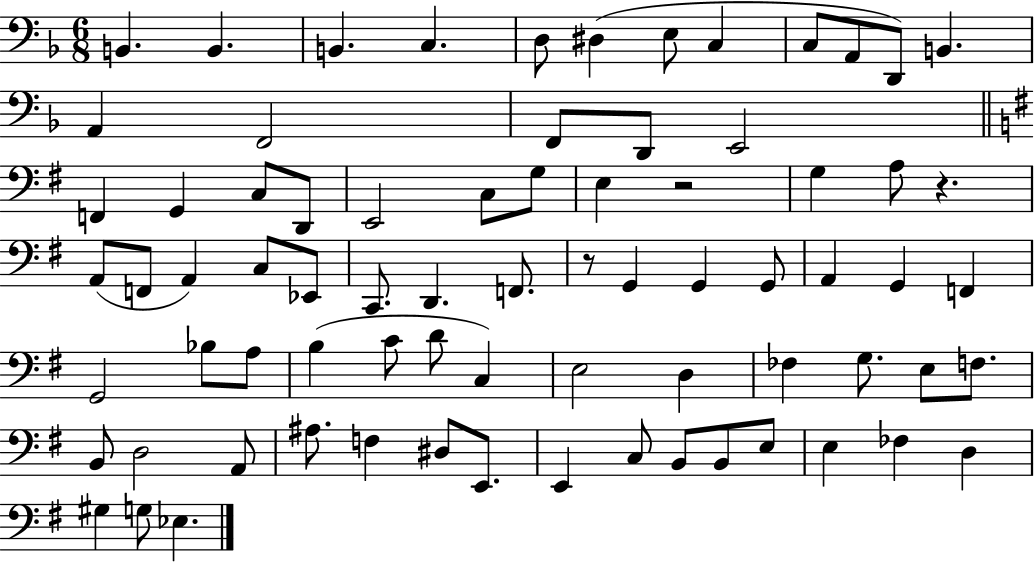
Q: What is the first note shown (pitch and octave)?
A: B2